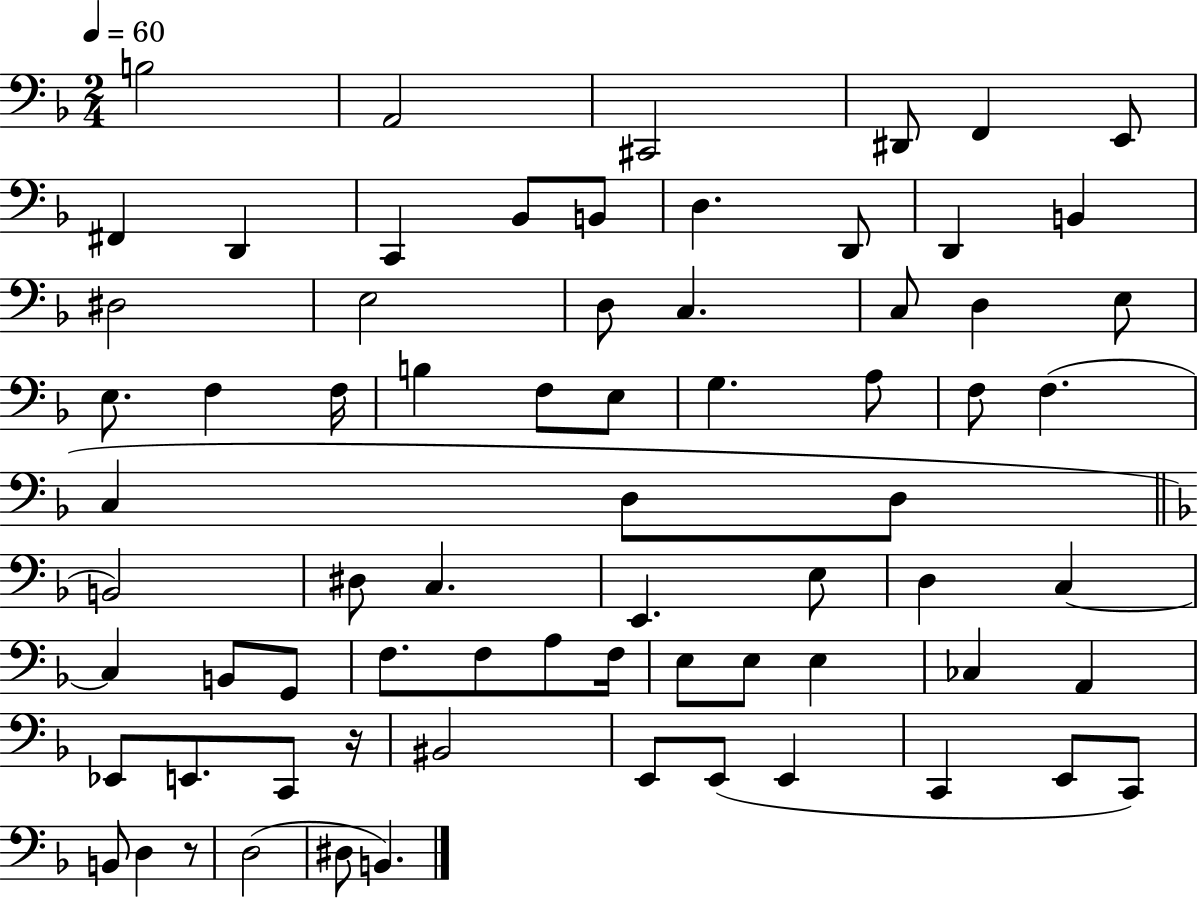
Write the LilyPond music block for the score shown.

{
  \clef bass
  \numericTimeSignature
  \time 2/4
  \key f \major
  \tempo 4 = 60
  b2 | a,2 | cis,2 | dis,8 f,4 e,8 | \break fis,4 d,4 | c,4 bes,8 b,8 | d4. d,8 | d,4 b,4 | \break dis2 | e2 | d8 c4. | c8 d4 e8 | \break e8. f4 f16 | b4 f8 e8 | g4. a8 | f8 f4.( | \break c4 d8 d8 | \bar "||" \break \key d \minor b,2) | dis8 c4. | e,4. e8 | d4 c4~ | \break c4 b,8 g,8 | f8. f8 a8 f16 | e8 e8 e4 | ces4 a,4 | \break ees,8 e,8. c,8 r16 | bis,2 | e,8 e,8( e,4 | c,4 e,8 c,8) | \break b,8 d4 r8 | d2( | dis8 b,4.) | \bar "|."
}